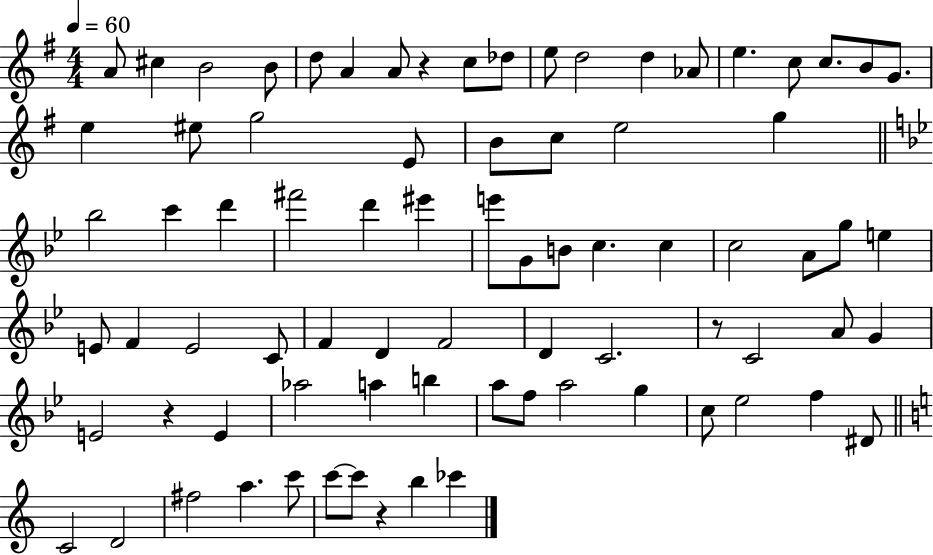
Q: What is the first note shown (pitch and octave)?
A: A4